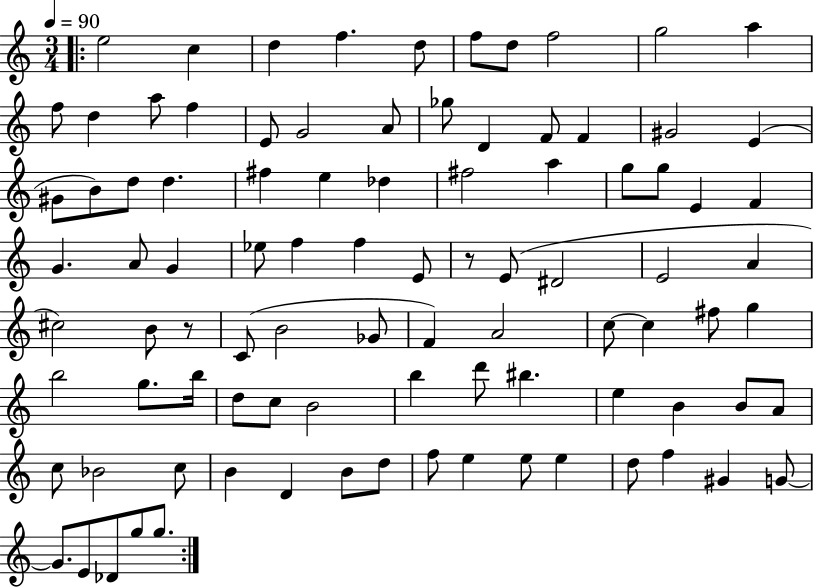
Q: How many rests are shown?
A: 2